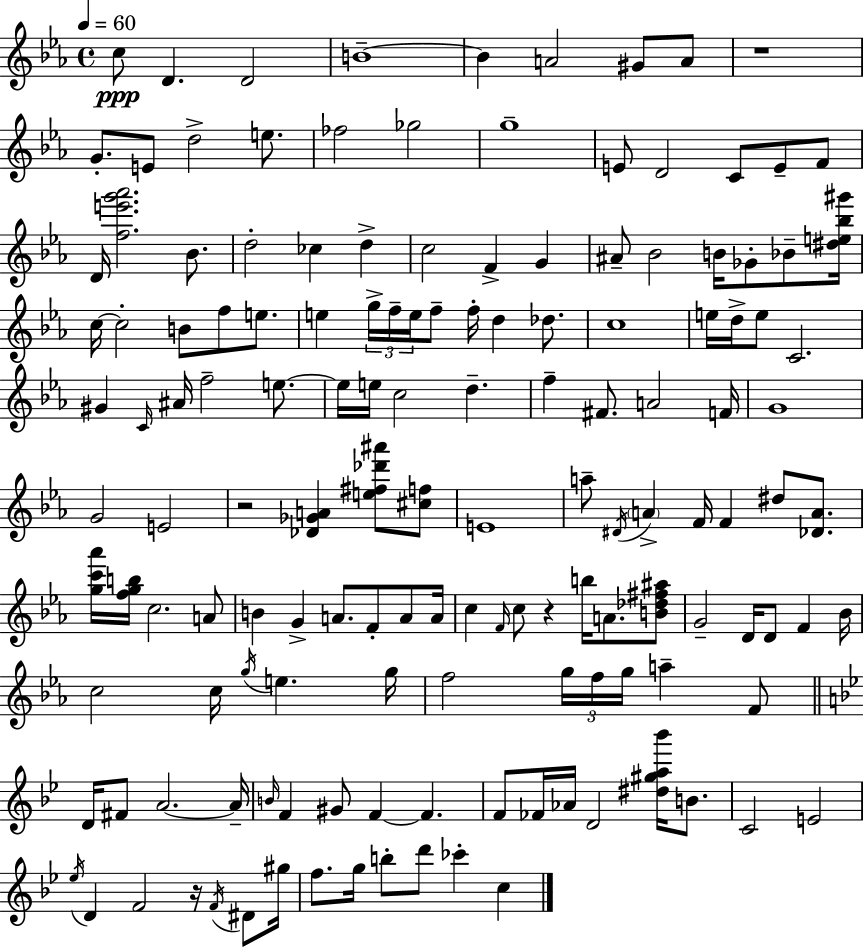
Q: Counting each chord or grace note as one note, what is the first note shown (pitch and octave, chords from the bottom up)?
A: C5